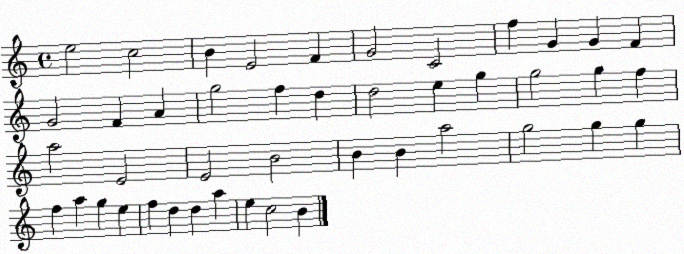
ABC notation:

X:1
T:
M:C
L:1/8
K:C
e4 c4 | B2 E4 F2 | G4 C4 | f2 G2 G2 F2 |
G4 F2 A2 | g4 f2 d2 | d4 e2 g2 | g4 g2 f2 |
a4 E4 | E4 B4 | B2 B2 a4 | g4 g2 g2 |
f2 a2 g2 e2 | f2 d2 d2 a2 | e2 c4 B2 |]